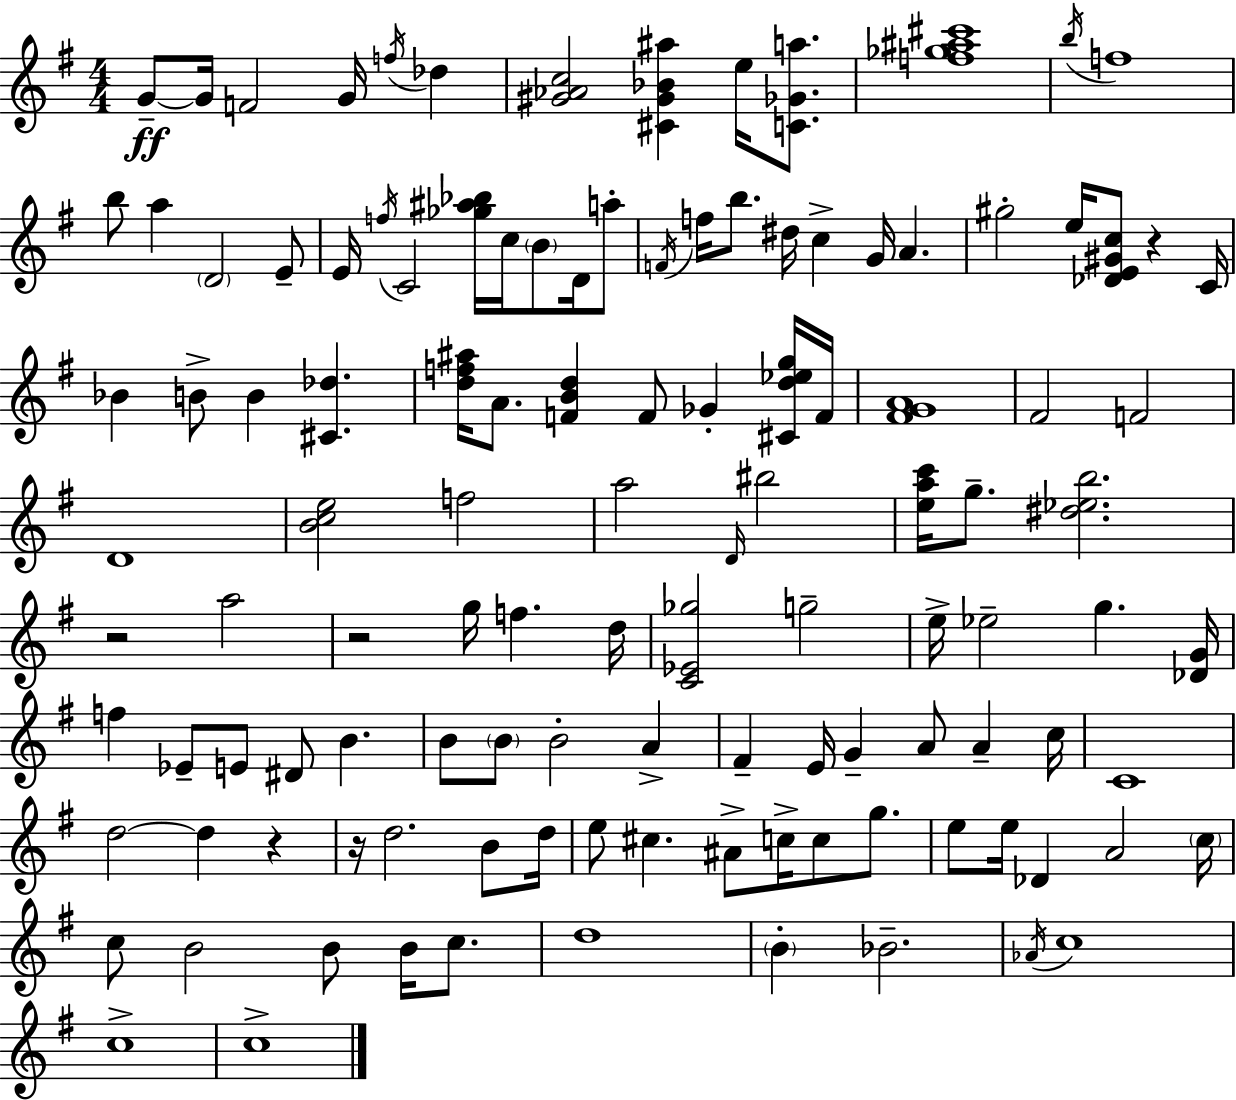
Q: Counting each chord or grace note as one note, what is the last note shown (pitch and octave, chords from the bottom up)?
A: C5